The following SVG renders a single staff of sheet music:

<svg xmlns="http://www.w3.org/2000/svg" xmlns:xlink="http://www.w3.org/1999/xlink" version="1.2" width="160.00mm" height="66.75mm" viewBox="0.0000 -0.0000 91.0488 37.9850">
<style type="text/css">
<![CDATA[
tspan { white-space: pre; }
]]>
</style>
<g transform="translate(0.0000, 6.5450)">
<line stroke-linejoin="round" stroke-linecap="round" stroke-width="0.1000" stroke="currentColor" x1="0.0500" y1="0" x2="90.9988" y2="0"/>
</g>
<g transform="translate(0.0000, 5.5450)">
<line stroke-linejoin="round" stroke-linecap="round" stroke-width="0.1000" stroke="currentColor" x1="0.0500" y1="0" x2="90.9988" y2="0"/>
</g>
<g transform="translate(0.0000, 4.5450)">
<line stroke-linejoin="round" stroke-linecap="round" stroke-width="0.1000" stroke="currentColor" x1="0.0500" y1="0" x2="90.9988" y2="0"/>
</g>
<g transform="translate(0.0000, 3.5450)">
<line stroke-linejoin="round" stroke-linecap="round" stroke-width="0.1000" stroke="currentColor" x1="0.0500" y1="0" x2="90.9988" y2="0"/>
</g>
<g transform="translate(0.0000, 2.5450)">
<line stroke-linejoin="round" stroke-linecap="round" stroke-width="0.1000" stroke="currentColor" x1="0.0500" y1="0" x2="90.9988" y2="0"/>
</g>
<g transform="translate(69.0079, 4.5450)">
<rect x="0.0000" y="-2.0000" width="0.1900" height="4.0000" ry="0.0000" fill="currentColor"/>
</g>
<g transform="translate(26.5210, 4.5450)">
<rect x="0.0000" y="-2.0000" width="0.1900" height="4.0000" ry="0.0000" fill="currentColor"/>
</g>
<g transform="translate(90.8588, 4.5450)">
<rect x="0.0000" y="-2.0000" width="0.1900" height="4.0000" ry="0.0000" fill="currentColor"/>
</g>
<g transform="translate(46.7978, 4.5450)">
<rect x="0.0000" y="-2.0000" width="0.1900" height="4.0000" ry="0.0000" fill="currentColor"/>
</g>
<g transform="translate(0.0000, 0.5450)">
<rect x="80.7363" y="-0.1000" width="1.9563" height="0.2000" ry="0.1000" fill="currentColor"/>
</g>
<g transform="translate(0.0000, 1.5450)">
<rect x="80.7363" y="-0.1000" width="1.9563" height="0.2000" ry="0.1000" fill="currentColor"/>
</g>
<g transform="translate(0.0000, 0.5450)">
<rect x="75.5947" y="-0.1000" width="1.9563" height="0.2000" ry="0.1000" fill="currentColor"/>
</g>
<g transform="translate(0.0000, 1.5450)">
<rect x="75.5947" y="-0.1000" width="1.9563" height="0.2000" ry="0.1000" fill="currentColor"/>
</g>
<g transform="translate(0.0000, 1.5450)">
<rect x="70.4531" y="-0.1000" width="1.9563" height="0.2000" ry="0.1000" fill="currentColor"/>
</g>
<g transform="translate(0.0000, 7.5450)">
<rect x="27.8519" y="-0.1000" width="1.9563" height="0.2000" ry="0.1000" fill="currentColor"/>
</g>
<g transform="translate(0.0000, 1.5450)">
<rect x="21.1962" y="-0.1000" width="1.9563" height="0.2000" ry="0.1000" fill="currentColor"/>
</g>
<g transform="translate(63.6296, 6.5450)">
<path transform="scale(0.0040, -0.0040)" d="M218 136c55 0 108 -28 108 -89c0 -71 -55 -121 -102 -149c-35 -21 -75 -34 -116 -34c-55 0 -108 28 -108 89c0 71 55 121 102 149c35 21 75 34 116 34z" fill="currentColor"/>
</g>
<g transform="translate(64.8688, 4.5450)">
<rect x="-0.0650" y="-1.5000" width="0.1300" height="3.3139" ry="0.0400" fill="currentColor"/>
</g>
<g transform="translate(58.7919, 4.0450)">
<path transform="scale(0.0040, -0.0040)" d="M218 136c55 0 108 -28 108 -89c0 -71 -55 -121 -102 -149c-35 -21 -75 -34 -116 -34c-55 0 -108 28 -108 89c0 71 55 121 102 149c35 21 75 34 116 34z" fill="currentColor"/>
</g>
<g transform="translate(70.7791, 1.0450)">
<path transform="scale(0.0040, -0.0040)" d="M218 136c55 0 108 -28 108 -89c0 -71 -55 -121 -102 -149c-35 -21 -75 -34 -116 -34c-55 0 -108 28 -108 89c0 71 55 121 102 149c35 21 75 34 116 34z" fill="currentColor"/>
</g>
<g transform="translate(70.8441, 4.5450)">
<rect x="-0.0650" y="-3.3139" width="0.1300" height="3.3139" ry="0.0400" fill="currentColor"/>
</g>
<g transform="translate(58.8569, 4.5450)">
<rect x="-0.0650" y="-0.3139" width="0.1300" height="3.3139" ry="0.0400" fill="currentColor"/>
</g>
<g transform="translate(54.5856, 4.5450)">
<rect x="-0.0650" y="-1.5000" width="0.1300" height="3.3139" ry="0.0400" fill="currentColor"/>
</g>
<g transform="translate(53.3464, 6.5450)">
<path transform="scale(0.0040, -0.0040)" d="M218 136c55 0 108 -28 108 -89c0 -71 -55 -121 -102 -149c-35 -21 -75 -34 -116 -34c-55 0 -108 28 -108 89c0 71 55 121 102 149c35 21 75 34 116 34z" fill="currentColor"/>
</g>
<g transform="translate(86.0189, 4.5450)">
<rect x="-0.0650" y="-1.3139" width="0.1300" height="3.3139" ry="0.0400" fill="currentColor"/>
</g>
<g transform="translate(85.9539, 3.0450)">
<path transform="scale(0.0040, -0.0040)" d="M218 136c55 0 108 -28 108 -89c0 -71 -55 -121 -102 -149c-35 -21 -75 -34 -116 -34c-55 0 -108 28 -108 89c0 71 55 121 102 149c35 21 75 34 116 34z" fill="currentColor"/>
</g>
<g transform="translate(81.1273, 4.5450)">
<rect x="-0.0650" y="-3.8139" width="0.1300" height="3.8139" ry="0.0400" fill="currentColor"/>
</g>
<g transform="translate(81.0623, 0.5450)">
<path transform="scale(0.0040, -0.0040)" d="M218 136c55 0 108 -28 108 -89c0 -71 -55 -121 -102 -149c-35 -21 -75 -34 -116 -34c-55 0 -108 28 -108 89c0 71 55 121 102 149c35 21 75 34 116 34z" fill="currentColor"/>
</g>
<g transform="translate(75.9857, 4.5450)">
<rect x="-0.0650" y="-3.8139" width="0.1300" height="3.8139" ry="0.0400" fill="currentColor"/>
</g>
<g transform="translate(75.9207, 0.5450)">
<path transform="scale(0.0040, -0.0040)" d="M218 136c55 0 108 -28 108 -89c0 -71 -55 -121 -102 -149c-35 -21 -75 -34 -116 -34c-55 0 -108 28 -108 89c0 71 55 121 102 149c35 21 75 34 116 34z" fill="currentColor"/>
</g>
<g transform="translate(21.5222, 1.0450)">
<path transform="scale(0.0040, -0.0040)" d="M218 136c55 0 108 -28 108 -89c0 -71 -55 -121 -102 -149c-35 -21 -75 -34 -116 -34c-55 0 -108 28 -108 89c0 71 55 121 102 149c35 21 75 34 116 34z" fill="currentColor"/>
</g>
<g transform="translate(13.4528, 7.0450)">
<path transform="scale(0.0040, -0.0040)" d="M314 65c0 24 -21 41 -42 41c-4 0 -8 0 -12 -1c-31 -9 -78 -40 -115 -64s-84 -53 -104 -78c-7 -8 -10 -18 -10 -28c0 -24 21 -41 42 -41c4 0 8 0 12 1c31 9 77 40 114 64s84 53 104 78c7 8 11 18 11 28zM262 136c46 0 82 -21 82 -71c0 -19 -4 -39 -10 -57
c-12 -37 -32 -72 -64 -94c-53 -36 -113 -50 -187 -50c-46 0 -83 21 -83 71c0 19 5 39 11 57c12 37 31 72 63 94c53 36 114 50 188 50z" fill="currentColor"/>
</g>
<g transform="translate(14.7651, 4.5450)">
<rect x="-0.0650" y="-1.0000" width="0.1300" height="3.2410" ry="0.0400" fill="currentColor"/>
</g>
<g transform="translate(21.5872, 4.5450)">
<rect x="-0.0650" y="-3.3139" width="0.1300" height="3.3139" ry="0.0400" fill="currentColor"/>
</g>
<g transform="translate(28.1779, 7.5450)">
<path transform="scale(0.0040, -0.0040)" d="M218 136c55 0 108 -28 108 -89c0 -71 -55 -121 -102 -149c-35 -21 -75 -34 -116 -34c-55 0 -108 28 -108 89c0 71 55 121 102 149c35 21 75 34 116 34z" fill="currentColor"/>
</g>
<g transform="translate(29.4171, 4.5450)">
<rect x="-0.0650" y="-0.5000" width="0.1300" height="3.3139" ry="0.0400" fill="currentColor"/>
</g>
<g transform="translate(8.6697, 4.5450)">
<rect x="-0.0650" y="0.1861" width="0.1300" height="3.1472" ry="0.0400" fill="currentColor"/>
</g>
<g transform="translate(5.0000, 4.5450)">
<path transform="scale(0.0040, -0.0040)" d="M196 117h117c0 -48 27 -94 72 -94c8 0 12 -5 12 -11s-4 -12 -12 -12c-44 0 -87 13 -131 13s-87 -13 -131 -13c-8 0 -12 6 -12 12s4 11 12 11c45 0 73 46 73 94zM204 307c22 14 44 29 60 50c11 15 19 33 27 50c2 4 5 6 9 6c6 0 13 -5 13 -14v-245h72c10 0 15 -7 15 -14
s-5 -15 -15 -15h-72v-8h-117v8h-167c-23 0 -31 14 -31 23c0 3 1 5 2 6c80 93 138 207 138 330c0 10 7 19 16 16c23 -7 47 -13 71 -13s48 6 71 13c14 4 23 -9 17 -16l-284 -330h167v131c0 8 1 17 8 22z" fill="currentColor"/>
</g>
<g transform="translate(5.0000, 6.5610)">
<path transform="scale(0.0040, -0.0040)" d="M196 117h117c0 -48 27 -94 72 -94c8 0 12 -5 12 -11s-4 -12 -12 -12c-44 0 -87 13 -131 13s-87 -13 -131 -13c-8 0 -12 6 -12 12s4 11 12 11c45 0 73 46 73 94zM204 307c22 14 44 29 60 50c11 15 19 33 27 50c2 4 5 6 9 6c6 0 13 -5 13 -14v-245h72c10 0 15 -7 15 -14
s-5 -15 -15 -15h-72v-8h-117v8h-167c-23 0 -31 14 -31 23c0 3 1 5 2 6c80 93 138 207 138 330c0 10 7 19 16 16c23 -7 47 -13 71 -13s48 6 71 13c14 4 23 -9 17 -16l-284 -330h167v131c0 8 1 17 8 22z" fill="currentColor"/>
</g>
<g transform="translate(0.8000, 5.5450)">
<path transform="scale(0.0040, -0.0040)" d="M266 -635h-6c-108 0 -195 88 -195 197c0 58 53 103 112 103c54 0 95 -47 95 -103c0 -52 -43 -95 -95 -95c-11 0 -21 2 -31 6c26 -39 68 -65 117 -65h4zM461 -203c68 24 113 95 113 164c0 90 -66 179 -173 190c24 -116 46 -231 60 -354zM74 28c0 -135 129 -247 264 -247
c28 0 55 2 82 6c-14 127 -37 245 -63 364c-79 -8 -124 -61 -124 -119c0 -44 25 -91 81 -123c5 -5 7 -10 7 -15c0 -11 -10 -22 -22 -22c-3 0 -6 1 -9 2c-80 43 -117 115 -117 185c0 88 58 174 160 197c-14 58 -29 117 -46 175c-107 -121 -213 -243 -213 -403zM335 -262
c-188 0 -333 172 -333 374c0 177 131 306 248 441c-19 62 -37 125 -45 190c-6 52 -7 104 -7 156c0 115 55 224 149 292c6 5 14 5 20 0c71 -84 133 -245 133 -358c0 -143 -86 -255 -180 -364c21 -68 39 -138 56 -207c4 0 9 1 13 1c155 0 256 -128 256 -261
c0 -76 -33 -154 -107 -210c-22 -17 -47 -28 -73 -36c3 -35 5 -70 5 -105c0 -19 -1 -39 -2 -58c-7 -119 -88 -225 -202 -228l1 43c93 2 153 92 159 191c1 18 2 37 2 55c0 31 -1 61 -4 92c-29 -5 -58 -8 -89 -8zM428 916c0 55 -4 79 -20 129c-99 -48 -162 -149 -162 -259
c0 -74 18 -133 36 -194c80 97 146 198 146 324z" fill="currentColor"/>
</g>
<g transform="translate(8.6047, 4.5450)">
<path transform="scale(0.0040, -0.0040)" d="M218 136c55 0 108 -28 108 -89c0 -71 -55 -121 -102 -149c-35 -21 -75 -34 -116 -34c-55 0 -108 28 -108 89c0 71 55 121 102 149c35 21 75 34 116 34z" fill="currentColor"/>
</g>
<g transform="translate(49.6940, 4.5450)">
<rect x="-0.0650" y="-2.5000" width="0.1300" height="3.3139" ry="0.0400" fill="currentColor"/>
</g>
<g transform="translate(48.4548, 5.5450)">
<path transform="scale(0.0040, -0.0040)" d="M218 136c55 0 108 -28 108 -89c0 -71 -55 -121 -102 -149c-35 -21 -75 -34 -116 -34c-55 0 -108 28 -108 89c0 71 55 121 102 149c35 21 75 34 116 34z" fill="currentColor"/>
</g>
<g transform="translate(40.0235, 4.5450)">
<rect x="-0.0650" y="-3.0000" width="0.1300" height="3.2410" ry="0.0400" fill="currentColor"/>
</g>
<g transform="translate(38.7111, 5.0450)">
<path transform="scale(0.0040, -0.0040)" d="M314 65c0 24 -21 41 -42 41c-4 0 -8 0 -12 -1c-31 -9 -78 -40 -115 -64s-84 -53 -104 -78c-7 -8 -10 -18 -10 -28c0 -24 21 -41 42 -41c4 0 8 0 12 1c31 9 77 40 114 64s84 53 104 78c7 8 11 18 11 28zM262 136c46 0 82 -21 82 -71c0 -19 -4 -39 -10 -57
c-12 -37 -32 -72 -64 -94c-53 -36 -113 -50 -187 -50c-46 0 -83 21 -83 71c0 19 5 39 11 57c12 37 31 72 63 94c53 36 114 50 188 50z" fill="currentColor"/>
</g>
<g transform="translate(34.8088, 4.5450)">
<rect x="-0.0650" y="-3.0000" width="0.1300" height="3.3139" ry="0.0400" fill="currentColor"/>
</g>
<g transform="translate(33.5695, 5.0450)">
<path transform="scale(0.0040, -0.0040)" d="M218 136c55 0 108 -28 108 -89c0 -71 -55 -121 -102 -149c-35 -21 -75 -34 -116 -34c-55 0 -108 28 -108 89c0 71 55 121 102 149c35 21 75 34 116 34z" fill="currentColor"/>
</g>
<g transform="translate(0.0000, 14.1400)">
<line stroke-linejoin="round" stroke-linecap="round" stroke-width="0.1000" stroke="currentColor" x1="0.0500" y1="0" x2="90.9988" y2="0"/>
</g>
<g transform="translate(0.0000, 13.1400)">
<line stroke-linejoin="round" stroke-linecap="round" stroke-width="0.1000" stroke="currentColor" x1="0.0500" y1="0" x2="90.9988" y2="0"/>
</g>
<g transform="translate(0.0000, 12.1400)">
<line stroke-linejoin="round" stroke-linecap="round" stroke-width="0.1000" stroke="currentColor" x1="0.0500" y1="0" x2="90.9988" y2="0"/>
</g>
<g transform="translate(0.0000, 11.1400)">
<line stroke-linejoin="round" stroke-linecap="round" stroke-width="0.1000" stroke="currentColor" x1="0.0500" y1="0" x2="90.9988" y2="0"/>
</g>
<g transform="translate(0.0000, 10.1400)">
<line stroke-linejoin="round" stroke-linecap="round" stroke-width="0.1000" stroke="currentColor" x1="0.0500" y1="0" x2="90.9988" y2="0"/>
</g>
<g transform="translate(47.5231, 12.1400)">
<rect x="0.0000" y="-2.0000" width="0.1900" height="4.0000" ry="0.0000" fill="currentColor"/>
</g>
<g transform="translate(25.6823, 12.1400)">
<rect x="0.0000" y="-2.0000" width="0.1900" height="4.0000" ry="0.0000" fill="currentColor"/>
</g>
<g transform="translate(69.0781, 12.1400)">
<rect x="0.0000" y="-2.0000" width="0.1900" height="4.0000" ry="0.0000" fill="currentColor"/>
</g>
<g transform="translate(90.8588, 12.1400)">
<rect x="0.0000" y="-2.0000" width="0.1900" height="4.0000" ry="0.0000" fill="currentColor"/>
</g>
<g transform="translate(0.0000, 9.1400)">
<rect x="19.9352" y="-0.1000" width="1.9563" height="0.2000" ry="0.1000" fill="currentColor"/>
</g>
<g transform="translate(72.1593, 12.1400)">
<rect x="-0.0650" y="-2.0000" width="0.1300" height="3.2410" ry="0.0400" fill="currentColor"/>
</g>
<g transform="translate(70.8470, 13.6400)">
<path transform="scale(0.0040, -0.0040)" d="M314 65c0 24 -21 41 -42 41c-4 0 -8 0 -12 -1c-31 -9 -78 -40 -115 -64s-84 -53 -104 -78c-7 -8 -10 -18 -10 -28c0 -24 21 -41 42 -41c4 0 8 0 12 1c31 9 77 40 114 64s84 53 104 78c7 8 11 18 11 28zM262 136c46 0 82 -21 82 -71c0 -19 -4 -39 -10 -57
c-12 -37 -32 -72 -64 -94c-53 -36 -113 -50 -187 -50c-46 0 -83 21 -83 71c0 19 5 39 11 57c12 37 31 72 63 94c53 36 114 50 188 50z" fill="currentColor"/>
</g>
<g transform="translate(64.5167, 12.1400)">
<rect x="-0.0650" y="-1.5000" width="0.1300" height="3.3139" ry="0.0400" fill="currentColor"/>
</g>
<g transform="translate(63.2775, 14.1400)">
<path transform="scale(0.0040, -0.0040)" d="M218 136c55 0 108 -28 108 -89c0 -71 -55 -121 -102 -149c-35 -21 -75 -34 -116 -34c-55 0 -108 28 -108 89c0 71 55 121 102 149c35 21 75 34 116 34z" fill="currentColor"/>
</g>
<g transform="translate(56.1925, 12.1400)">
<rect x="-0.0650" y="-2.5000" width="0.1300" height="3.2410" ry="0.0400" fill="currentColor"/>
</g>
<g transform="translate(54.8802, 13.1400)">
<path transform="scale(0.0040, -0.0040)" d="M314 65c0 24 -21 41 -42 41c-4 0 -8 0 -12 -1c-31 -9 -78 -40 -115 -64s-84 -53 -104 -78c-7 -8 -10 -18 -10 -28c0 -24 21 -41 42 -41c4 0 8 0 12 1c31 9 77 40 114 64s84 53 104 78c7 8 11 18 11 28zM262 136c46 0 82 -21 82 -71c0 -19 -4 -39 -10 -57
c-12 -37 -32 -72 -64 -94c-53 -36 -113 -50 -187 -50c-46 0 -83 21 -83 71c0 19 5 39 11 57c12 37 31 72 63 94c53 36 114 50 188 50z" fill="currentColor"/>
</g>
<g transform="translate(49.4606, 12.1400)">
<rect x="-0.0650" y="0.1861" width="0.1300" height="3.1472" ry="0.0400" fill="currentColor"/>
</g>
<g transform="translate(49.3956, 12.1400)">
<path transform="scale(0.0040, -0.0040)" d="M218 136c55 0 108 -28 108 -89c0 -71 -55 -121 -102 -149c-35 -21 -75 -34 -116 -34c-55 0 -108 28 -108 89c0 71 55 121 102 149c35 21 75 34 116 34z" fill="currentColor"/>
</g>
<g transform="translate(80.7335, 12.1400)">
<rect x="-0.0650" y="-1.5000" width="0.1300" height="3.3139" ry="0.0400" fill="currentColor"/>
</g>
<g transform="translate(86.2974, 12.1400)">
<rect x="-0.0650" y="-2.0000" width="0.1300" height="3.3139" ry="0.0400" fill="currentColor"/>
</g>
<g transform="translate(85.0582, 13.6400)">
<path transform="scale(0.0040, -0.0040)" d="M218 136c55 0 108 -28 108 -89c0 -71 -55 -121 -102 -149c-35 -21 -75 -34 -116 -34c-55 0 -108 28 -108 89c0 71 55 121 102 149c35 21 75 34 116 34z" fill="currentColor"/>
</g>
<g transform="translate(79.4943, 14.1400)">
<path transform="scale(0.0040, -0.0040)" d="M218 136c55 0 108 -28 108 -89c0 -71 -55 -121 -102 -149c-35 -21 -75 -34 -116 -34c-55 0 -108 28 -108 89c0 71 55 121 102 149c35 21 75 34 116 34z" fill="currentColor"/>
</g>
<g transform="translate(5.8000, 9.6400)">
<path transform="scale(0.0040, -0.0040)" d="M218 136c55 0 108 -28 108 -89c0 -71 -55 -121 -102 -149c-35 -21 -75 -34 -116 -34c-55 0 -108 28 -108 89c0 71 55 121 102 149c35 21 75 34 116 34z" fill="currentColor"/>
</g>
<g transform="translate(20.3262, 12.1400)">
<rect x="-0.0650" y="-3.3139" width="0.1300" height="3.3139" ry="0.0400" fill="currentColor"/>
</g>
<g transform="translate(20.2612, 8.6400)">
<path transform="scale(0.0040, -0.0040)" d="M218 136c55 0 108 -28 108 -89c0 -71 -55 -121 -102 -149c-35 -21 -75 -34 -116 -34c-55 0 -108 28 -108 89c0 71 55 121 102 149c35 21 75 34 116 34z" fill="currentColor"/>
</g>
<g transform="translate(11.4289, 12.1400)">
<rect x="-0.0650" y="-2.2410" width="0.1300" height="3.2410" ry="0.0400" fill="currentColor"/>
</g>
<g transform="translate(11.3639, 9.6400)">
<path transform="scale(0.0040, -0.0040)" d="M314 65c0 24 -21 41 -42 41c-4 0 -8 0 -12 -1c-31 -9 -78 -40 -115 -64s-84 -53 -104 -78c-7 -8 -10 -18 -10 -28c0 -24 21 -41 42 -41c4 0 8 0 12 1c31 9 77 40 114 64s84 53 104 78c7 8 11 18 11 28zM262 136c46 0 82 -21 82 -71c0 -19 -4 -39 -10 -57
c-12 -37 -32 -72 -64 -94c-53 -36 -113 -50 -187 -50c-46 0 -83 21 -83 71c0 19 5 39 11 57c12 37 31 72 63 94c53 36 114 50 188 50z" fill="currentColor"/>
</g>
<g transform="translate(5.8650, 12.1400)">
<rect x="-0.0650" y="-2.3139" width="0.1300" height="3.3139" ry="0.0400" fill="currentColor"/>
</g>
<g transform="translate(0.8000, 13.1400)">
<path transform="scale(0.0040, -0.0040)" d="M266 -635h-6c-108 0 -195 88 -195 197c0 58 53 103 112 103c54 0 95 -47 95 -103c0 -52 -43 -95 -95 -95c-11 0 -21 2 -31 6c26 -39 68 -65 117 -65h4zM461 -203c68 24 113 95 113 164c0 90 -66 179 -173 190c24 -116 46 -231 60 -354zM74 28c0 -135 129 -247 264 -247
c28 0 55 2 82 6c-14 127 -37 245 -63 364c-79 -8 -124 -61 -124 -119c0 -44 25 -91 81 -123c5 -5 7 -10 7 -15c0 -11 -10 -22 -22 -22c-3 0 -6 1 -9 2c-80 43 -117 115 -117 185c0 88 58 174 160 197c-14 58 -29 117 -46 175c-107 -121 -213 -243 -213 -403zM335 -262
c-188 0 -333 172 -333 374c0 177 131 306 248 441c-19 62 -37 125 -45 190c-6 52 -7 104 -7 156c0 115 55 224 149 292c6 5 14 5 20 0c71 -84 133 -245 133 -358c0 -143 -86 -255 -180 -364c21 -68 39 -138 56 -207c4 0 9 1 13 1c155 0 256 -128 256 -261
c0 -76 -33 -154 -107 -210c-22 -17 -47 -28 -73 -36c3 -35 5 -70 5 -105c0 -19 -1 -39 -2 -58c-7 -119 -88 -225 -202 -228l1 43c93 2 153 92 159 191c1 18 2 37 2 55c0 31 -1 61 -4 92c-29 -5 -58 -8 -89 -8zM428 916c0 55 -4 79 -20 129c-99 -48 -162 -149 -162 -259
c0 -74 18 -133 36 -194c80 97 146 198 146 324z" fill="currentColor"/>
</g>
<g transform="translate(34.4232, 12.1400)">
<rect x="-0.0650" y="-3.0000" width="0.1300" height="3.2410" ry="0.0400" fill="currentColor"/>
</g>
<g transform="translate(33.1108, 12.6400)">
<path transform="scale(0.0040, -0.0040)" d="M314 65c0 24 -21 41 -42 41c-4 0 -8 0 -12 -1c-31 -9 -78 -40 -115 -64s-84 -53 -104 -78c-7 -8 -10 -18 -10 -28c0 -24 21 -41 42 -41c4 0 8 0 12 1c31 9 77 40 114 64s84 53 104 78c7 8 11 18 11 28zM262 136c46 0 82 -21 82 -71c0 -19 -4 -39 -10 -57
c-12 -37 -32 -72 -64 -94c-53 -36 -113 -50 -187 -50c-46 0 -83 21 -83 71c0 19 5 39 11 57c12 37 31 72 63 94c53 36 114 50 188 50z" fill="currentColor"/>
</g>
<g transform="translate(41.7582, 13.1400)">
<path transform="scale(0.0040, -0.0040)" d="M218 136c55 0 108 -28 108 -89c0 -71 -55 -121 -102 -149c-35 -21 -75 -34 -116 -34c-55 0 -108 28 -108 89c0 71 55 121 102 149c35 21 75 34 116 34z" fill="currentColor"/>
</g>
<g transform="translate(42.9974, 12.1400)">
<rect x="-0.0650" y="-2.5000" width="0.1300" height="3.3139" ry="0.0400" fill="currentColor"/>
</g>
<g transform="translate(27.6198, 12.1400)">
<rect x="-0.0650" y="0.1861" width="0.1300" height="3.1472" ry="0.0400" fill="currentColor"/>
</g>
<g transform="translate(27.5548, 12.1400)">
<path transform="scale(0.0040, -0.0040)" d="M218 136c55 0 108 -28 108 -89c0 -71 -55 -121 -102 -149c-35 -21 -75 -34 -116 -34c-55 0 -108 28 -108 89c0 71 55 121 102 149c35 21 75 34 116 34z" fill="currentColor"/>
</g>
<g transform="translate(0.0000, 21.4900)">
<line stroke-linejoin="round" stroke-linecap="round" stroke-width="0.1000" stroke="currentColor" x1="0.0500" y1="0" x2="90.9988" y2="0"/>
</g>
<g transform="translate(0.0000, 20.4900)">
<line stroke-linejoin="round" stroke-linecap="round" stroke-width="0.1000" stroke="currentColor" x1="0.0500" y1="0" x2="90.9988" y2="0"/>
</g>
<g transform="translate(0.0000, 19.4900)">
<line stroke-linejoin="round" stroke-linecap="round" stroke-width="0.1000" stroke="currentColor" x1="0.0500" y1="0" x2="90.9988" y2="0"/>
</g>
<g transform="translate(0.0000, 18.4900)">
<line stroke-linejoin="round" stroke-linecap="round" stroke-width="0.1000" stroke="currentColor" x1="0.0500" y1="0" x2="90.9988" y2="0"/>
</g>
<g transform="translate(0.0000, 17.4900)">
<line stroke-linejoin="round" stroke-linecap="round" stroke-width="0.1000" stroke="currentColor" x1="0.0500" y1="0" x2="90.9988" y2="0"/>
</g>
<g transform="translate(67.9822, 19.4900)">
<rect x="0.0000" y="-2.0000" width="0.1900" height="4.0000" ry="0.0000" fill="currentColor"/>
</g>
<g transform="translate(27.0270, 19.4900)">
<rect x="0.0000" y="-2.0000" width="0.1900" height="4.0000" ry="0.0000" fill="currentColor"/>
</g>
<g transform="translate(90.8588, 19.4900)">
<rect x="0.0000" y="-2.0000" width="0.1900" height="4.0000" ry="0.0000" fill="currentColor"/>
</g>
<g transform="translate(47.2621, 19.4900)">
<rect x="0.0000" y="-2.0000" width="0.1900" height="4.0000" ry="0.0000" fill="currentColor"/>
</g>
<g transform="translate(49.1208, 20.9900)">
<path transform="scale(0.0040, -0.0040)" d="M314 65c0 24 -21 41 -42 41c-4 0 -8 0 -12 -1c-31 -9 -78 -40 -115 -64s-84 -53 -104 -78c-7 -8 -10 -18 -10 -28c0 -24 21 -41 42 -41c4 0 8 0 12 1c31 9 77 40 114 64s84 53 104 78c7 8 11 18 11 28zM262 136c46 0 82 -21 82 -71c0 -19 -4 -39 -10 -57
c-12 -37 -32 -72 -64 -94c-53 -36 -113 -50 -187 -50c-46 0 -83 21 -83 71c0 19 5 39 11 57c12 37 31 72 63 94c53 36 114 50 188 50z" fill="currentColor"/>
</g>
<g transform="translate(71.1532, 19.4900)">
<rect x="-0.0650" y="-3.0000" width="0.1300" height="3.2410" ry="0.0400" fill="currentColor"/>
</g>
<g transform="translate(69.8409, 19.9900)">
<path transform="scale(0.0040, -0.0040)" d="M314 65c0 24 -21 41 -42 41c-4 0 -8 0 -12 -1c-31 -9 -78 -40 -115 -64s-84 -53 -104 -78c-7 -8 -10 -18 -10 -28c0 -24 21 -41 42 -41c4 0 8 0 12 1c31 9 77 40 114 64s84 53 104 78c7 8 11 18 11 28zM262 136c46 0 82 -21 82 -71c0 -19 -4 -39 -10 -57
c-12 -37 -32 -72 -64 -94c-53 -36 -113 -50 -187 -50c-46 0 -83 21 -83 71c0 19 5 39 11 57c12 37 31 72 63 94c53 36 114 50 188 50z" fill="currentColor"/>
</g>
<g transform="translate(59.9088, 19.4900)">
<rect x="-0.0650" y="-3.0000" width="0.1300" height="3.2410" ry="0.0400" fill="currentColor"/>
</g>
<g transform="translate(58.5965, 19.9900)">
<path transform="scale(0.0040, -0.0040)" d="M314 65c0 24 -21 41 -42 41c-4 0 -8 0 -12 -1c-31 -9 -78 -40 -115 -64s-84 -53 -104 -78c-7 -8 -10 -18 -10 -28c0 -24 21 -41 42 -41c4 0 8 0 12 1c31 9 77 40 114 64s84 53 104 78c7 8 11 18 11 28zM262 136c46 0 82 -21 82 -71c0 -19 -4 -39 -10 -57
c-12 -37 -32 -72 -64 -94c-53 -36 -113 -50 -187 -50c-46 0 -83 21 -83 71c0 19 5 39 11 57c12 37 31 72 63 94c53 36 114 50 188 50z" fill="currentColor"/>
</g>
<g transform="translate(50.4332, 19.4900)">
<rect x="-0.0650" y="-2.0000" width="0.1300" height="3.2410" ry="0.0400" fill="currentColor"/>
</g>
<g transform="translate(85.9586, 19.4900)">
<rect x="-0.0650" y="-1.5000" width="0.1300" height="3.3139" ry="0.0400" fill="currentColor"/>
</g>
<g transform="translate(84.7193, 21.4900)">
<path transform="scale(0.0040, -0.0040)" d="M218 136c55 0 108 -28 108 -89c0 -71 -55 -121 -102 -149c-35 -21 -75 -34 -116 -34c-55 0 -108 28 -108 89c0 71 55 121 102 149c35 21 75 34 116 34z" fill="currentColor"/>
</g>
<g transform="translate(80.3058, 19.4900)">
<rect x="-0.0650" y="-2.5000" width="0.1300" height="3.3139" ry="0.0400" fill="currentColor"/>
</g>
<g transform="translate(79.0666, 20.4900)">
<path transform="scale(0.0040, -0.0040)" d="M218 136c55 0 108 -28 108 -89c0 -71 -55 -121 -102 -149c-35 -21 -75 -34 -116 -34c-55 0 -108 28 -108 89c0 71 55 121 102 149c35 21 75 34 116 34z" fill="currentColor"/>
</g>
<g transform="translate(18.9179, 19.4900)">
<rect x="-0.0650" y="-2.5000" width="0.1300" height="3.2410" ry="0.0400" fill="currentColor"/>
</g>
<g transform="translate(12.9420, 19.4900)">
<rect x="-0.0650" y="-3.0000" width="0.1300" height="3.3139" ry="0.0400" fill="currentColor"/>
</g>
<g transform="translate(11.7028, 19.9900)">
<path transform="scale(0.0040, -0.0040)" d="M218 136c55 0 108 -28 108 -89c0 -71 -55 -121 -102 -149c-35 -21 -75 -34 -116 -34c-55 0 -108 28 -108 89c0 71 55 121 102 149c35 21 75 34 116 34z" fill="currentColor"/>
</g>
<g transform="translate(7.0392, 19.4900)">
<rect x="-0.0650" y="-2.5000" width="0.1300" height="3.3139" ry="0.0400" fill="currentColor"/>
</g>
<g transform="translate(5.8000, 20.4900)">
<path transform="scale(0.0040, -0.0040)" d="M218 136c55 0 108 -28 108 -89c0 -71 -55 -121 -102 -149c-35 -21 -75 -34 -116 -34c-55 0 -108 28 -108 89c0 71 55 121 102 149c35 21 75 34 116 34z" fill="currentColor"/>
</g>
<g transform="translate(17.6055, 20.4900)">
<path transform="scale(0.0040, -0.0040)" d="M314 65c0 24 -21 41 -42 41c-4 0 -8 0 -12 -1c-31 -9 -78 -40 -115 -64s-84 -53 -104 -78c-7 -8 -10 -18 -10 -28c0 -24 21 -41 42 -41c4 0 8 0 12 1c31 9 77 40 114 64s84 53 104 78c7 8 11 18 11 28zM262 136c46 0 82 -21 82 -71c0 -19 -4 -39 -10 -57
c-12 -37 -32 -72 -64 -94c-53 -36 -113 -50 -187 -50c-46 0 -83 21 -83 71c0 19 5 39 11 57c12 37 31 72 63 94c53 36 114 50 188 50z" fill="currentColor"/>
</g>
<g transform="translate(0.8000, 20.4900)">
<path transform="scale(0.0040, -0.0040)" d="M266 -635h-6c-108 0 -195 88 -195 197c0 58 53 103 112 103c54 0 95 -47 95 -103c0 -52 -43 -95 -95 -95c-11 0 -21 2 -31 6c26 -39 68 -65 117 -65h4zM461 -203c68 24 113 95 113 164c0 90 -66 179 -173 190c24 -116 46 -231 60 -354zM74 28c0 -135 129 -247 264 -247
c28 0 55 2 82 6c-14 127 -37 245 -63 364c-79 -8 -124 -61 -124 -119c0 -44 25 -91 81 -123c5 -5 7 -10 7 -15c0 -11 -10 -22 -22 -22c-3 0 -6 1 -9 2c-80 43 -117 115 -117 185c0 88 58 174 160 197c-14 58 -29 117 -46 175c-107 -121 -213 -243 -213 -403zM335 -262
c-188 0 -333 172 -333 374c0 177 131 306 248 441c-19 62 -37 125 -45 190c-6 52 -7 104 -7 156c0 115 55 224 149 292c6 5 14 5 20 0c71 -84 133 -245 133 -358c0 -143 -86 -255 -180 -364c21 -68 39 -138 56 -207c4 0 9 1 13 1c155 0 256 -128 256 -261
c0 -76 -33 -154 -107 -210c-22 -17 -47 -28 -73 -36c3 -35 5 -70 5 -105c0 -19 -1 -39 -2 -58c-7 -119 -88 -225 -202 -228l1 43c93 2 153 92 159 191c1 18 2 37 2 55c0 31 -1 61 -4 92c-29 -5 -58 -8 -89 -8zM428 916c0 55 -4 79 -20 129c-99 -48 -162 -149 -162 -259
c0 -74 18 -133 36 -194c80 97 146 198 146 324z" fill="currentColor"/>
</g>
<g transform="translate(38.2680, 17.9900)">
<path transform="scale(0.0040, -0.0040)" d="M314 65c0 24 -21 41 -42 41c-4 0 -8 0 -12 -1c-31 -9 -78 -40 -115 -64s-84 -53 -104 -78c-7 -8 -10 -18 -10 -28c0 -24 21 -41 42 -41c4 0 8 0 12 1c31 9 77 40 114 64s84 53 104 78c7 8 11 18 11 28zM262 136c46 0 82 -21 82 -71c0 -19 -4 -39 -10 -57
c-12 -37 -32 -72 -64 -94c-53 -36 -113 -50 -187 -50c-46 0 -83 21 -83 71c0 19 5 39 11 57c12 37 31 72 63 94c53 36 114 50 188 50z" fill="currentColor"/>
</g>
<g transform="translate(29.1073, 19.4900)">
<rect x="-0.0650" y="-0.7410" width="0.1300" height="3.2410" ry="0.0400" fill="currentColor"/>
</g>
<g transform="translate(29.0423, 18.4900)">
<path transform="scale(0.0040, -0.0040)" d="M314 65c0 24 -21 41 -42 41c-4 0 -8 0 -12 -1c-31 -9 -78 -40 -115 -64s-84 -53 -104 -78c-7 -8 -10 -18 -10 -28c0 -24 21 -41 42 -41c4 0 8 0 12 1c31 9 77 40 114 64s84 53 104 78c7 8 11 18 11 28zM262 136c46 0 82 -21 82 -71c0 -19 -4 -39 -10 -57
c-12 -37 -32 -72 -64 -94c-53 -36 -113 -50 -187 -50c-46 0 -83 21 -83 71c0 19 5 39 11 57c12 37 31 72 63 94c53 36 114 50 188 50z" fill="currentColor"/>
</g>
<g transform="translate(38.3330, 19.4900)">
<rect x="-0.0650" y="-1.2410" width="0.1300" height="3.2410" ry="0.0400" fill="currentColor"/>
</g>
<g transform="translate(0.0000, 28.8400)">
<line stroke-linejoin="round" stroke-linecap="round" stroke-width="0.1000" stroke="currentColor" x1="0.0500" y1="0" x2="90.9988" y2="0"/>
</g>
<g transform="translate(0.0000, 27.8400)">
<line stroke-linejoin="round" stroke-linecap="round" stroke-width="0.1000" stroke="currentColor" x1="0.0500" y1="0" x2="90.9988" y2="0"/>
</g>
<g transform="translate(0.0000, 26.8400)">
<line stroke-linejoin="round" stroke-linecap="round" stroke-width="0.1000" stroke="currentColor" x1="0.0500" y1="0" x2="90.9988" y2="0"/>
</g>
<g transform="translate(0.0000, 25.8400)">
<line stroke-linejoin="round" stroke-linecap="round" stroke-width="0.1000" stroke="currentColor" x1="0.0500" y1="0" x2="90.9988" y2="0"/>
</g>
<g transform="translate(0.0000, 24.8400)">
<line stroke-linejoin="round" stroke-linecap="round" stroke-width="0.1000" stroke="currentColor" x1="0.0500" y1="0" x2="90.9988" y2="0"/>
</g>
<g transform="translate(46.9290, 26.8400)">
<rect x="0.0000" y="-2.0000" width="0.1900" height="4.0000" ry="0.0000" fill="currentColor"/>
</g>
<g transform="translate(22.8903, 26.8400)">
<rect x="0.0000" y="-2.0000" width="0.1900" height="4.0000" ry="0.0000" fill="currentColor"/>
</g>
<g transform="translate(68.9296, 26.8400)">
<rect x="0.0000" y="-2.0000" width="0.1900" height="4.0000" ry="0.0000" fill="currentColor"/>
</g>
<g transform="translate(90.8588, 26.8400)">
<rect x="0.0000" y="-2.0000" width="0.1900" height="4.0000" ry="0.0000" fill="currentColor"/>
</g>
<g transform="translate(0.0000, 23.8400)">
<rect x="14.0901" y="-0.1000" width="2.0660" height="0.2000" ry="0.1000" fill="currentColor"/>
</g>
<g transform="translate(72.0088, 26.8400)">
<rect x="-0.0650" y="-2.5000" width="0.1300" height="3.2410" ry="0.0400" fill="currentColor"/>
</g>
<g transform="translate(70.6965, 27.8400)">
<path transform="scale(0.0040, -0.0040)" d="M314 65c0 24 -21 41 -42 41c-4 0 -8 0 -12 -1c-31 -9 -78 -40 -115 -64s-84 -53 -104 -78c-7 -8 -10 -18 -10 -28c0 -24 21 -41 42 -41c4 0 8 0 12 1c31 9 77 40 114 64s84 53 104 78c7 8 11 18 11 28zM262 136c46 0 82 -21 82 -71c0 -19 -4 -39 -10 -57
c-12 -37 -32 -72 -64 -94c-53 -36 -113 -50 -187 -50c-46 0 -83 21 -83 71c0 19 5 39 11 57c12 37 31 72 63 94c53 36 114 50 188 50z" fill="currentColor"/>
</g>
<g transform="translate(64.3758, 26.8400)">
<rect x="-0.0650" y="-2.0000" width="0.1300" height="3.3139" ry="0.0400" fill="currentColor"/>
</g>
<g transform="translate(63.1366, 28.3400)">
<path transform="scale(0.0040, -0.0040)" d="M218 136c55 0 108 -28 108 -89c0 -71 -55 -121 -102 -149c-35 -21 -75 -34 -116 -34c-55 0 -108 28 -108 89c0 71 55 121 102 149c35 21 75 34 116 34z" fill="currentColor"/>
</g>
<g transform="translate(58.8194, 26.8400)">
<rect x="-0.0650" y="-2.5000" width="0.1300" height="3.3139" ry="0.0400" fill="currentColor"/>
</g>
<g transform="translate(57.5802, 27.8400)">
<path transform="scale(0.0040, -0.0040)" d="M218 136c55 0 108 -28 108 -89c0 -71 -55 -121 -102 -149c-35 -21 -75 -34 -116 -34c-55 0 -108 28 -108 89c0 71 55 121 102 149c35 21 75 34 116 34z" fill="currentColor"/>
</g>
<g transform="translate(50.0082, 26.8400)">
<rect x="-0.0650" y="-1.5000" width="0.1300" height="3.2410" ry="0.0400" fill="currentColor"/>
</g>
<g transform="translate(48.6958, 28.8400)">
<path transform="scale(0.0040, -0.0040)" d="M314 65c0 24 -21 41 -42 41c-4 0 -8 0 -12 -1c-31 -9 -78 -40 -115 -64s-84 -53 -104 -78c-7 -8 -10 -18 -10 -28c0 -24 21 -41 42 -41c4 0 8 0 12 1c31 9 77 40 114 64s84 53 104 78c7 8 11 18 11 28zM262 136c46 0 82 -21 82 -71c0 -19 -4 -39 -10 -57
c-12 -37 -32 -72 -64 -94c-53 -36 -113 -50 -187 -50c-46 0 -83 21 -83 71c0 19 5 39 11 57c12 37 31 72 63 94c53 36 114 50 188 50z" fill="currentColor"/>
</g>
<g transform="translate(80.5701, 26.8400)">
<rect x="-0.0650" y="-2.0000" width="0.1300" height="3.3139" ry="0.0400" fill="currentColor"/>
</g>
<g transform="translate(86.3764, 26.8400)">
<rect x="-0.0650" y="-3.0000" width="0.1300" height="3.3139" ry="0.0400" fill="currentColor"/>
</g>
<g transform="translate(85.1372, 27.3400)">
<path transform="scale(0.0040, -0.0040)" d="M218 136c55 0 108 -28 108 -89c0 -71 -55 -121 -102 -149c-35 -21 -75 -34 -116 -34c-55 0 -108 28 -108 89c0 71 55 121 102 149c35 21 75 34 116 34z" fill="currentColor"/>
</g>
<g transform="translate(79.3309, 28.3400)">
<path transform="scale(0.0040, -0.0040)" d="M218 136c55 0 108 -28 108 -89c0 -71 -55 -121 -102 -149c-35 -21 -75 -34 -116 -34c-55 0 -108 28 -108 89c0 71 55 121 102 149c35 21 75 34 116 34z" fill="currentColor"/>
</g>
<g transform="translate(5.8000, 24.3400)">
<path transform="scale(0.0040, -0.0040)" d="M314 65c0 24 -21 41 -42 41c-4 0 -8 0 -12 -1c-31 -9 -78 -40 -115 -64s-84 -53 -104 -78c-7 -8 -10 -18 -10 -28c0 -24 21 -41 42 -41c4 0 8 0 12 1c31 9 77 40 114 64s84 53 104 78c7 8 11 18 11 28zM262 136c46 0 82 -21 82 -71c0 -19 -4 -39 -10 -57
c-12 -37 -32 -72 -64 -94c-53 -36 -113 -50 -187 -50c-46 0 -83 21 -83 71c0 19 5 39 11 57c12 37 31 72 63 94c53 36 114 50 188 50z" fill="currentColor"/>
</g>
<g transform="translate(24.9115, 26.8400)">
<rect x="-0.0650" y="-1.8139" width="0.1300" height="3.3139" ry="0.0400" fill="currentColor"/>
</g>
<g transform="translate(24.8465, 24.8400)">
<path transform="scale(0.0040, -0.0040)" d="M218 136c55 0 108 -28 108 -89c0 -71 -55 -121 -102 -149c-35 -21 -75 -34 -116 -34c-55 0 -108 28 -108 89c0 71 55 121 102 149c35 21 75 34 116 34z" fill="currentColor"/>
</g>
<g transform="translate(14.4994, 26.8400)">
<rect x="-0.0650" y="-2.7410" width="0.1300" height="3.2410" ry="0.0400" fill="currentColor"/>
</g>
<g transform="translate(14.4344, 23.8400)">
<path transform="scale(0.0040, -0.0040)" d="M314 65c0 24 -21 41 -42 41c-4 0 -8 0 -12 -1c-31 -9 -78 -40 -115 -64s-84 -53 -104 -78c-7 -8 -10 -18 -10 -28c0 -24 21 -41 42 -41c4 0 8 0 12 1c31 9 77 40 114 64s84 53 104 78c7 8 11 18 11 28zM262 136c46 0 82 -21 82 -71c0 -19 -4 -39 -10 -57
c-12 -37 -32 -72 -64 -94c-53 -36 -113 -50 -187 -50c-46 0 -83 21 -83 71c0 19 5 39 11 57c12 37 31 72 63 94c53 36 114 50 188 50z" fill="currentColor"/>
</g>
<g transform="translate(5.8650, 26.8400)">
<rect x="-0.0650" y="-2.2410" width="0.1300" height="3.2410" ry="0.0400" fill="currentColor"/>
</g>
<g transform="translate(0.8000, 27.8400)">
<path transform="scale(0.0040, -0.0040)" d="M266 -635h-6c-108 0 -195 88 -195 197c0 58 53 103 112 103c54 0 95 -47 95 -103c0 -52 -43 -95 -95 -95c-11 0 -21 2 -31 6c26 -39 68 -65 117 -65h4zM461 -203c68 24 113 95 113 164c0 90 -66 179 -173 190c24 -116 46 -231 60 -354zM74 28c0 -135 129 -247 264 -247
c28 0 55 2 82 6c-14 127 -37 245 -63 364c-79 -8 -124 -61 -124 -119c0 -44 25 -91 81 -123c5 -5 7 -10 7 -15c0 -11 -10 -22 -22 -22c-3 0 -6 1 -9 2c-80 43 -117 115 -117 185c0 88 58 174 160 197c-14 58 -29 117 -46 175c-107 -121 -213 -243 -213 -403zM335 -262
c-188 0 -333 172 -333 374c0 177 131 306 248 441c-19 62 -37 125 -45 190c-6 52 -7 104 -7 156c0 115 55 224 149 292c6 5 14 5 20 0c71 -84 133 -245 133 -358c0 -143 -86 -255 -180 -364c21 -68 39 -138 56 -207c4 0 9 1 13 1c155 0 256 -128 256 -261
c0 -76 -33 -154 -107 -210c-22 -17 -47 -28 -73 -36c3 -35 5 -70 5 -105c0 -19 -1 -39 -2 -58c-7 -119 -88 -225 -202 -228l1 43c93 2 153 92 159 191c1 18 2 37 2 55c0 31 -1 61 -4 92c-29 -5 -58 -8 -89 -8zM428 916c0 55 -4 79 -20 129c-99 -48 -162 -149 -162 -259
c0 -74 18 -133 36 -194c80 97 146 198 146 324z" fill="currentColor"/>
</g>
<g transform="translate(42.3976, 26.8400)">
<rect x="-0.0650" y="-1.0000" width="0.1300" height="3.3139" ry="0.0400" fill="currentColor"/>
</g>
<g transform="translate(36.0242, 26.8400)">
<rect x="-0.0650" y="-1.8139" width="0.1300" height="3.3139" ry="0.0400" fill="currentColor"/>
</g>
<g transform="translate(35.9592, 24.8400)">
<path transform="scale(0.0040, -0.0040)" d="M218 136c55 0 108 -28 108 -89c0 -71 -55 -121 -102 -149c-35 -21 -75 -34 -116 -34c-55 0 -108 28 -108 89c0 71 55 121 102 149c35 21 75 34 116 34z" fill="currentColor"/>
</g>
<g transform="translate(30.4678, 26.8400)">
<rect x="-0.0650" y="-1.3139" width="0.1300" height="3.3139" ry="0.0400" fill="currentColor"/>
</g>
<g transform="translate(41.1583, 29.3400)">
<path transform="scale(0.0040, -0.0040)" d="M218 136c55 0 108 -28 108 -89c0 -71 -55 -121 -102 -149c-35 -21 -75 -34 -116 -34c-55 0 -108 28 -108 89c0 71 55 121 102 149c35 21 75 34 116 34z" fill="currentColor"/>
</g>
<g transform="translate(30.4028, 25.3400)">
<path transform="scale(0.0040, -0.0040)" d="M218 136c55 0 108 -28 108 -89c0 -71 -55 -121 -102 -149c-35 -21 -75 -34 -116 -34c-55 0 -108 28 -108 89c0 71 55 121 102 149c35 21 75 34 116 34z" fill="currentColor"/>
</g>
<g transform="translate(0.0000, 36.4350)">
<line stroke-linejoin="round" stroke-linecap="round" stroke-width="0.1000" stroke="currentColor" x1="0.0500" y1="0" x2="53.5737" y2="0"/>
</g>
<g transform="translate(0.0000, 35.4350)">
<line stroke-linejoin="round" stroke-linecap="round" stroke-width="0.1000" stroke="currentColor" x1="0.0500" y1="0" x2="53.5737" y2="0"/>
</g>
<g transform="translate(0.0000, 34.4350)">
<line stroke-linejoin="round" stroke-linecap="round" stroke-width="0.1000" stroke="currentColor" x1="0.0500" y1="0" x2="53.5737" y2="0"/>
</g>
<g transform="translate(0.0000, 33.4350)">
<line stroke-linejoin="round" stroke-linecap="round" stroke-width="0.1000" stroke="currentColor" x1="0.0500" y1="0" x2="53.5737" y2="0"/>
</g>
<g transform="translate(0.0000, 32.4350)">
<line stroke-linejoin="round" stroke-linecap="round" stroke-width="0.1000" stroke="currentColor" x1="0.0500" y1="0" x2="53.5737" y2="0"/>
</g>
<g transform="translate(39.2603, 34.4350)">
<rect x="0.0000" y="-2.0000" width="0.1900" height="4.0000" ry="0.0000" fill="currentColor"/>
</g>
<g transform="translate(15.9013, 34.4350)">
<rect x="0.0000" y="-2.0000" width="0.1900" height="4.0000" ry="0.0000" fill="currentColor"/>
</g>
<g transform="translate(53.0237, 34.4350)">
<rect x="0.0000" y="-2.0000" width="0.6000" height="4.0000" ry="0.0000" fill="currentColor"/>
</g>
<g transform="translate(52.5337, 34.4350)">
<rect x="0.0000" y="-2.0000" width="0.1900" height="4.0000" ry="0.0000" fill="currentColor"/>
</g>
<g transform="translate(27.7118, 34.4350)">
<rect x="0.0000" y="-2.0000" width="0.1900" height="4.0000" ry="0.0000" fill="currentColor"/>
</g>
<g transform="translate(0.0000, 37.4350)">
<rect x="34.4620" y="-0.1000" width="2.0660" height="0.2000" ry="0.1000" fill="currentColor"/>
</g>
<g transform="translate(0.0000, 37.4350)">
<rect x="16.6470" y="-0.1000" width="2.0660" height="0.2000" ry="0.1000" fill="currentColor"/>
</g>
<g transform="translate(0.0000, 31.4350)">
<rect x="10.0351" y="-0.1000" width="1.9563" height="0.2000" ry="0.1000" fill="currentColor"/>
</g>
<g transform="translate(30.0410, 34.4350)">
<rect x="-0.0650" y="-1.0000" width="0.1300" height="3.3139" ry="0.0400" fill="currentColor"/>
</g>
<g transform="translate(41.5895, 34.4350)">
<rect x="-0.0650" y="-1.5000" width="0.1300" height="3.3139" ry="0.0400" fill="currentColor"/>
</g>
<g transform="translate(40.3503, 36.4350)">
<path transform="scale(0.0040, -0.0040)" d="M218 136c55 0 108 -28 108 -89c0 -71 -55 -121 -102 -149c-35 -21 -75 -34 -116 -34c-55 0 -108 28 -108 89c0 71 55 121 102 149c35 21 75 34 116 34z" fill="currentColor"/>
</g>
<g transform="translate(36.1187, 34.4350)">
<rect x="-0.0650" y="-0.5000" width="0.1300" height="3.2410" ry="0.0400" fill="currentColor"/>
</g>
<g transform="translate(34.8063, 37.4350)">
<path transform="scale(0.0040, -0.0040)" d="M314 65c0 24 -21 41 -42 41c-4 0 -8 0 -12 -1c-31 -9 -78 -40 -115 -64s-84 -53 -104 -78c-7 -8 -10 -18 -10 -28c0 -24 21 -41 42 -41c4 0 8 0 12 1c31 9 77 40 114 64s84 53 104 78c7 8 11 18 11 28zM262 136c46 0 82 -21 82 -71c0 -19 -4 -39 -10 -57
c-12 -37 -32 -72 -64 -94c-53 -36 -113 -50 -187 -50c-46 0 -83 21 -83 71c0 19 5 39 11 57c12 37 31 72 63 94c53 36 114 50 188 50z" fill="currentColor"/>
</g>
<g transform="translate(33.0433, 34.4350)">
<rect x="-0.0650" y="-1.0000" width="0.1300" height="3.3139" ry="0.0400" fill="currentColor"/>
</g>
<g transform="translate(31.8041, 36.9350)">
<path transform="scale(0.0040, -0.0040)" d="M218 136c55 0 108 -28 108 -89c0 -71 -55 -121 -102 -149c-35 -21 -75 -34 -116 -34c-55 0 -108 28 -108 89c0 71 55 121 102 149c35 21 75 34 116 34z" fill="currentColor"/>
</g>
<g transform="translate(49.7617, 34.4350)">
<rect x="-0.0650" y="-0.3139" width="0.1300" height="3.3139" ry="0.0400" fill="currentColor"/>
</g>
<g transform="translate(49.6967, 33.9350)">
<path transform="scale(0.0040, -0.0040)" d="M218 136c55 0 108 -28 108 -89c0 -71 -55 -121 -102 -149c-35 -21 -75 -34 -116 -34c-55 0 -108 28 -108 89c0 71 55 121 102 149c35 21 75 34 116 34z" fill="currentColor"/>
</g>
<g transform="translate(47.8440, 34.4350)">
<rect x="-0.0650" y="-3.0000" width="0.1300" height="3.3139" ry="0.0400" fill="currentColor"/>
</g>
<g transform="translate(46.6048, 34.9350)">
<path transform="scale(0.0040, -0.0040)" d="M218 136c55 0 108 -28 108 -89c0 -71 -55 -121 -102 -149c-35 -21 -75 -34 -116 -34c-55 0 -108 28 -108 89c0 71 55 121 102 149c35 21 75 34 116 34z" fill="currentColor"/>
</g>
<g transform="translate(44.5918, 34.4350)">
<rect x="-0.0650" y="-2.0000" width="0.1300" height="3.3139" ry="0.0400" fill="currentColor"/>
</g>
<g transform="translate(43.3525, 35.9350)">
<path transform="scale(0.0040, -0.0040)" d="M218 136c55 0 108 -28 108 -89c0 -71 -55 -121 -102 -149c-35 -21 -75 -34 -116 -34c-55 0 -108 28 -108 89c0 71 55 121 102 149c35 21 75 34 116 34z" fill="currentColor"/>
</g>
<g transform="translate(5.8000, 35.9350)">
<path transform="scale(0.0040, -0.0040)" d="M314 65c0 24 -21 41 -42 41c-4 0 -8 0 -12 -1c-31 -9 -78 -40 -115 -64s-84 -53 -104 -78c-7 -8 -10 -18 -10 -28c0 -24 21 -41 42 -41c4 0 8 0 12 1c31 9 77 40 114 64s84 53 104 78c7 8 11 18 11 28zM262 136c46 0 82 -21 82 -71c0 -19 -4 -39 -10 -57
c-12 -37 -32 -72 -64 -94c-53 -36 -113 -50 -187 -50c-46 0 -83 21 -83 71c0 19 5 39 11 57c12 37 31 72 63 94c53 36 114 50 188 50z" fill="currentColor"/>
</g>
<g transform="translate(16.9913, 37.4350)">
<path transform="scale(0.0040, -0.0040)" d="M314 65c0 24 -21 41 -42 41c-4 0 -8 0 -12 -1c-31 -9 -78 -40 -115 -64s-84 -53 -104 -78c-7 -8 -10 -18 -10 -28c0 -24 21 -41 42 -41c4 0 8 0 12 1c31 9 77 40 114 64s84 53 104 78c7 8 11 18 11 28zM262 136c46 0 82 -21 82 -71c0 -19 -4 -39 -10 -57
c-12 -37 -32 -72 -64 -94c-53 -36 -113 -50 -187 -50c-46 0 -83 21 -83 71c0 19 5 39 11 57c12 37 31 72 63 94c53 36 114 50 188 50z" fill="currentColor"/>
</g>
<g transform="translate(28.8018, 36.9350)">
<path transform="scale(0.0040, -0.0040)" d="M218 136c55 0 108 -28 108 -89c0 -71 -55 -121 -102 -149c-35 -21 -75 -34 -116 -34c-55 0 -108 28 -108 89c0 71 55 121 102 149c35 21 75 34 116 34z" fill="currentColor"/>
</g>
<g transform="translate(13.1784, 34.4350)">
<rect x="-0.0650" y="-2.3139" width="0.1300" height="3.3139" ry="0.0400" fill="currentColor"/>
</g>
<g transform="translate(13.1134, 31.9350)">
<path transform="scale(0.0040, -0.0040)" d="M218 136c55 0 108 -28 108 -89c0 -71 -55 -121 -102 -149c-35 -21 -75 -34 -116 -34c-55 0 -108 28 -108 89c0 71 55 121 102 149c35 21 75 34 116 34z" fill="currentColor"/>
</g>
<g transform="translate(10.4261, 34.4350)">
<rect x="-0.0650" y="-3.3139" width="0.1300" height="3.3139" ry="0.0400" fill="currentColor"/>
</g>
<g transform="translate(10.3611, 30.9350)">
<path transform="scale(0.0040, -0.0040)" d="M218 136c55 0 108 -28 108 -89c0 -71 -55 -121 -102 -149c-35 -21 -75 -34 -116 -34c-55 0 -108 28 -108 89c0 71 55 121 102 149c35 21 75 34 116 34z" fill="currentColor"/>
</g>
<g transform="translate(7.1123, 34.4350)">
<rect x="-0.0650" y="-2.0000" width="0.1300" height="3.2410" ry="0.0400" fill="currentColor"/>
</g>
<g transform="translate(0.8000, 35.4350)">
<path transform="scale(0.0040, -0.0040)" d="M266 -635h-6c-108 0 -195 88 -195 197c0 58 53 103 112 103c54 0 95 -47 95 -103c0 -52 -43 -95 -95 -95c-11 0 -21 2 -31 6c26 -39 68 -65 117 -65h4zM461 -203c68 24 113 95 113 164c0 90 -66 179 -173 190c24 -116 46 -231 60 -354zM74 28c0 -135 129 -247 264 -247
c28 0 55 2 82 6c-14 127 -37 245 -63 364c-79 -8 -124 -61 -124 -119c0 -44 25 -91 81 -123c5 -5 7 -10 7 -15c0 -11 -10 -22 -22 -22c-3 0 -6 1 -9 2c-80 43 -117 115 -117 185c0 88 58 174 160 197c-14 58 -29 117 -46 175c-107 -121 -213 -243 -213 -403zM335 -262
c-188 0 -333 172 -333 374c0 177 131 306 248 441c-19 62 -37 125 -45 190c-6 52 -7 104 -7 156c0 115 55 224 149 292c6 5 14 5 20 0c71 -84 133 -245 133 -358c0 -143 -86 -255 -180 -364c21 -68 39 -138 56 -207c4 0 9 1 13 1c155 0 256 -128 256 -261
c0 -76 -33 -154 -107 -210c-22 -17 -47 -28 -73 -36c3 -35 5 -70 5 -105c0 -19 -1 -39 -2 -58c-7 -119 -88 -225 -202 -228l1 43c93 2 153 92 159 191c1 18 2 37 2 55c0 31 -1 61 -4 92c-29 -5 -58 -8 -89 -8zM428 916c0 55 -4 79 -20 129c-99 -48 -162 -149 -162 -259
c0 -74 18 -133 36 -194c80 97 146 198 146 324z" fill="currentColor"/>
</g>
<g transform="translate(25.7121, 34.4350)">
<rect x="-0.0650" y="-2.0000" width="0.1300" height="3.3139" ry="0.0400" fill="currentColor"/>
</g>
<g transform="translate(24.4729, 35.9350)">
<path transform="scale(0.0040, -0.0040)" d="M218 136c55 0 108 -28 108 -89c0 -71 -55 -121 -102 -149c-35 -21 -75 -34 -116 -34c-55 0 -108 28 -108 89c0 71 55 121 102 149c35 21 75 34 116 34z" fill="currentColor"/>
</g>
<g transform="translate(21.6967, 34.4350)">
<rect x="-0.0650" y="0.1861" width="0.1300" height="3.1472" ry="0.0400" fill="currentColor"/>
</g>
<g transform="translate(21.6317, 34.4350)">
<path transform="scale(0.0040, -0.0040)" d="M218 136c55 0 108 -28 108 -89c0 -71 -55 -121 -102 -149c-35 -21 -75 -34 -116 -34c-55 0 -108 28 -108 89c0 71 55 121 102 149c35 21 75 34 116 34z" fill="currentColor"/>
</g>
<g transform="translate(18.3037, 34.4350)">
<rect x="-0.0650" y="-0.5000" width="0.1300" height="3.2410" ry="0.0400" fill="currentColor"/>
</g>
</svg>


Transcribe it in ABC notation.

X:1
T:
M:4/4
L:1/8
K:C
B2 D4 b2 | C2 A2 A4 | G2 E2 c2 E2 | b2 c'2 c'2 e2 |
g2 g4 b2 | B2 A4 G2 | B2 G4 E2 | F4 E2 F2 |
G2 A2 G4 | d4 e4 | F4 A4 | A4 G2 E2 |
g4 a4 | f2 e2 f2 D2 | E4 G2 F2 | G4 F2 A2 |
F4 b2 g2 | C4 B2 F2 | D2 D2 C4 | E2 F2 A2 c2 |]